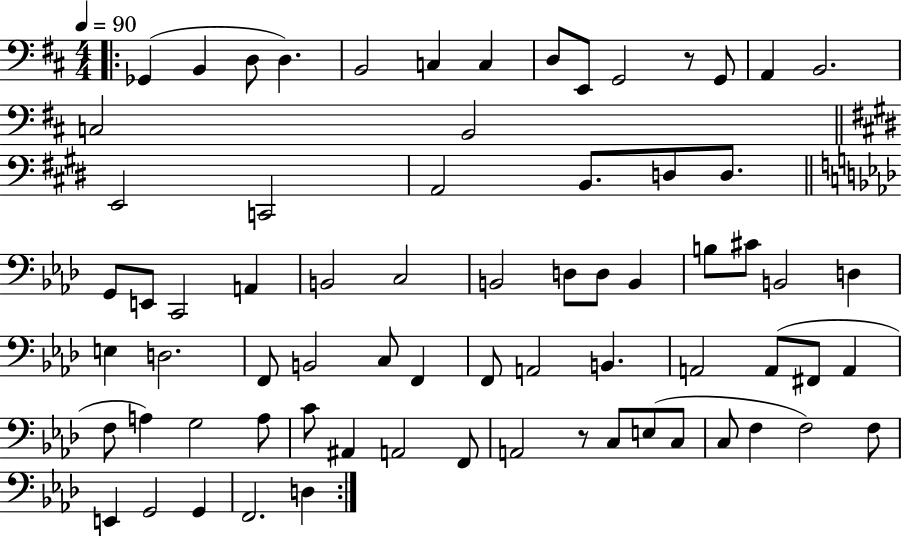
{
  \clef bass
  \numericTimeSignature
  \time 4/4
  \key d \major
  \tempo 4 = 90
  \repeat volta 2 { \bar ".|:" ges,4( b,4 d8 d4.) | b,2 c4 c4 | d8 e,8 g,2 r8 g,8 | a,4 b,2. | \break c2 b,2 | \bar "||" \break \key e \major e,2 c,2 | a,2 b,8. d8 d8. | \bar "||" \break \key aes \major g,8 e,8 c,2 a,4 | b,2 c2 | b,2 d8 d8 b,4 | b8 cis'8 b,2 d4 | \break e4 d2. | f,8 b,2 c8 f,4 | f,8 a,2 b,4. | a,2 a,8( fis,8 a,4 | \break f8 a4) g2 a8 | c'8 ais,4 a,2 f,8 | a,2 r8 c8 e8( c8 | c8 f4 f2) f8 | \break e,4 g,2 g,4 | f,2. d4 | }
}